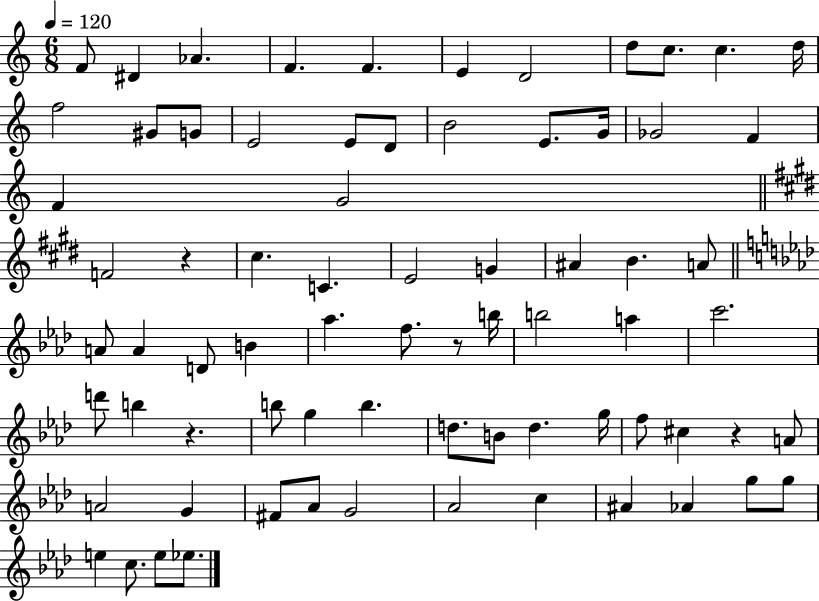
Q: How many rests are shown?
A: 4